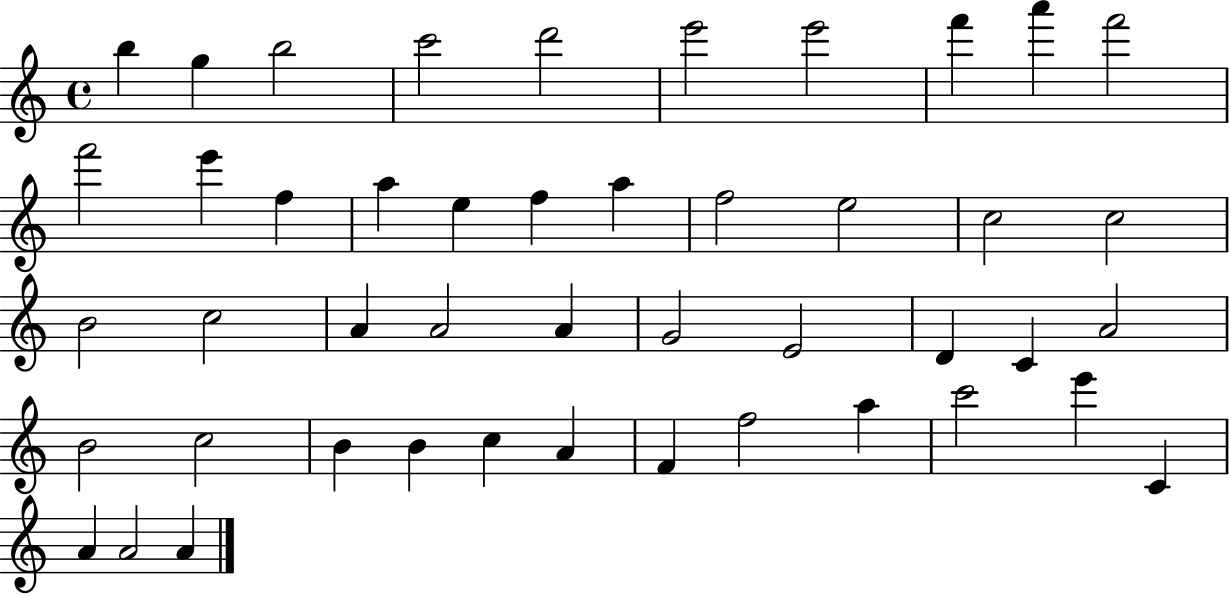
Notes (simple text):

B5/q G5/q B5/h C6/h D6/h E6/h E6/h F6/q A6/q F6/h F6/h E6/q F5/q A5/q E5/q F5/q A5/q F5/h E5/h C5/h C5/h B4/h C5/h A4/q A4/h A4/q G4/h E4/h D4/q C4/q A4/h B4/h C5/h B4/q B4/q C5/q A4/q F4/q F5/h A5/q C6/h E6/q C4/q A4/q A4/h A4/q